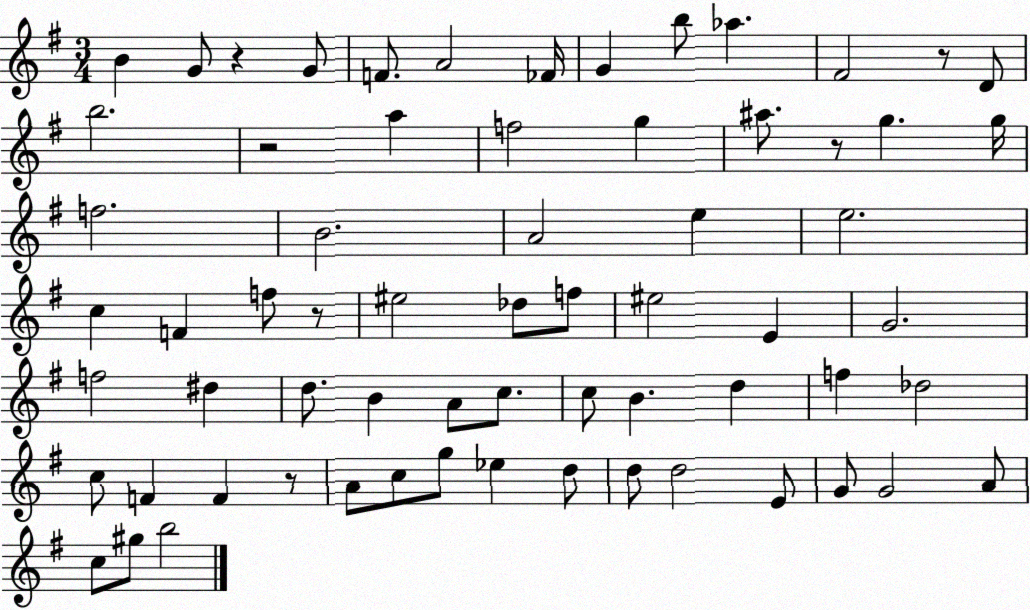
X:1
T:
M:3/4
L:1/8
K:G
B2 G z2 G | =F3/2 A4 _F/2 | G2 b _a3 | F4 z D |
b6 | z4 a2 | =f4 g2 | ^a3/2 z g3 g/2 |
=f6 | B6 | A4 e2 | e6 |
c2 =F2 =f z | ^e4 _d =f | ^e4 =E2 | G6 |
=f4 ^d2 | d3/2 B2 A c3/2 | c B3 d2 | =f2 _d4 |
c =F2 =F2 z | A c g _e2 d | d d4 E | G G4 A |
c ^g b4 |]